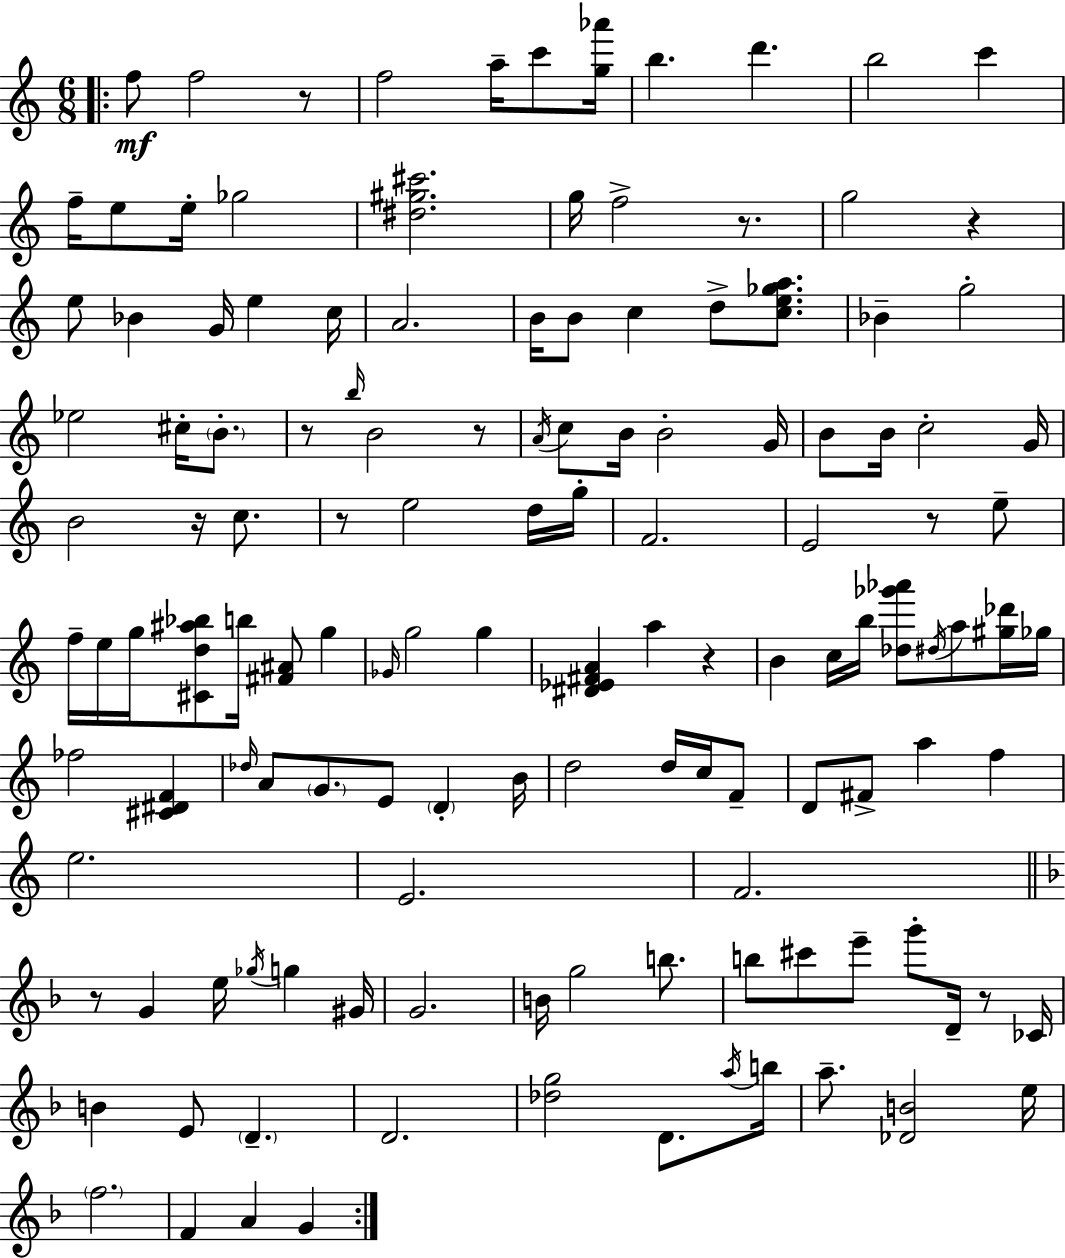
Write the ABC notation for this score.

X:1
T:
M:6/8
L:1/8
K:C
|: !mf!f f4 z | f4 !tenuto!a/2 c' [g_a']/2 | b3 d'3 | b4 c'2 |
!tenuto!f/2 e .e/2 _g4 | [^d^g^c']6 | g/2 !accent!f4 z3/2 | g4 z2 |
e _B2 G/2 e2 c/2 | A6 | B/2 B c2 !accent!d [ce_ga]3/2 | !tenuto!_B2 .g4 |
_e4 .^c/2 .B3/2 | z {b/2} B4 z | {/A/2} c B/2 .B4 G/2 | B B/2 .c4 G/2 |
B4 z/2 c3/2 | z e4 d/2 .g/2 | F6 | E4 z !tenuto!e |
!tenuto!f/2 e/2 g/2 [^Cd^a_b] =b/2 [^F^A] g2 | {_G/2} =g4 =g2 | [^D_E^FA]2 a2 z2 | B2 c/2 b/2 [_d_g'_a'] {/^d/2} =a [^g_d']/2 _g/2 |
_f4 [^C^D=F]2 | {_d/2} A G3/2 E .=D2 B/2 | d4 d/2 c/2 !tenuto!F | D !accent!^F a2 =f2 |
e6 | E6 | F6 ||
K:F
z G2 e/2 {/_g/2} =g2 ^G/2 | G6 | =B/2 g4 =b3/2 | =b ^c' !tenuto!e' .g' !tenuto!D/2 z _C/2 |
=B2 E !tenuto!D3 | D6 | [_dg]4 =D3/2 {/a/2} =b/2 | !tenuto!a3/2 [_D=B]4 e/2 |
f6 | F2 A2 G2 :|